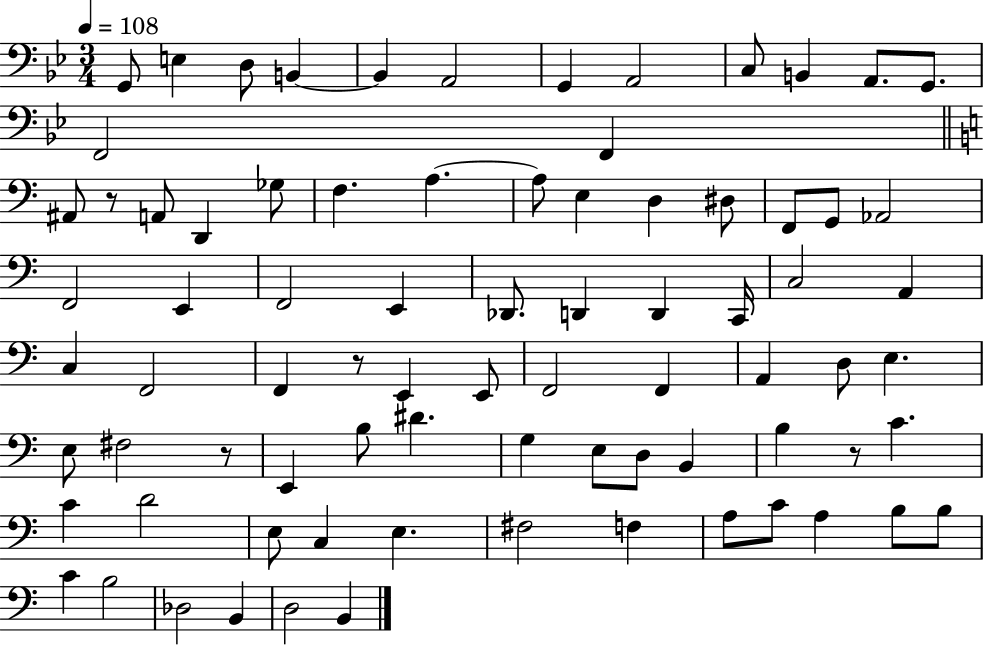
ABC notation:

X:1
T:
M:3/4
L:1/8
Q:1/4=108
K:Bb clef=bass
G,, =E,2 D, =B,,2- | =B,,2 A,,4 | G,,2 A,,4 | C, =B,,2 A,,3/2 G,,3/2 |
F,,4 F,,2 ||
K:Am clef=bass
^A,, z =A,, D,,2 _G, | F,3 A,3- | A, E,2 D,2 ^D, | F,, G,, _A,,4 |
F,,4 E,,2 | F,,4 E,,2 | _D,,3/2 =D,,2 =D,,2 C,,/2 | C,4 A,,2 |
C,2 F,,4 | F,,2 z E,,2 E,, | F,,4 F,,2 | A,,2 D, E,3 |
E, ^F,4 z | E,,2 B, ^D3 | G,2 E, D, B,,2 | B,2 z C3 |
C2 D4 | E, C,2 E,3 | ^F,4 =F,2 | A, C A,2 B, B, |
C2 B,4 | _D,4 B,,2 | D,4 B,,2 |]